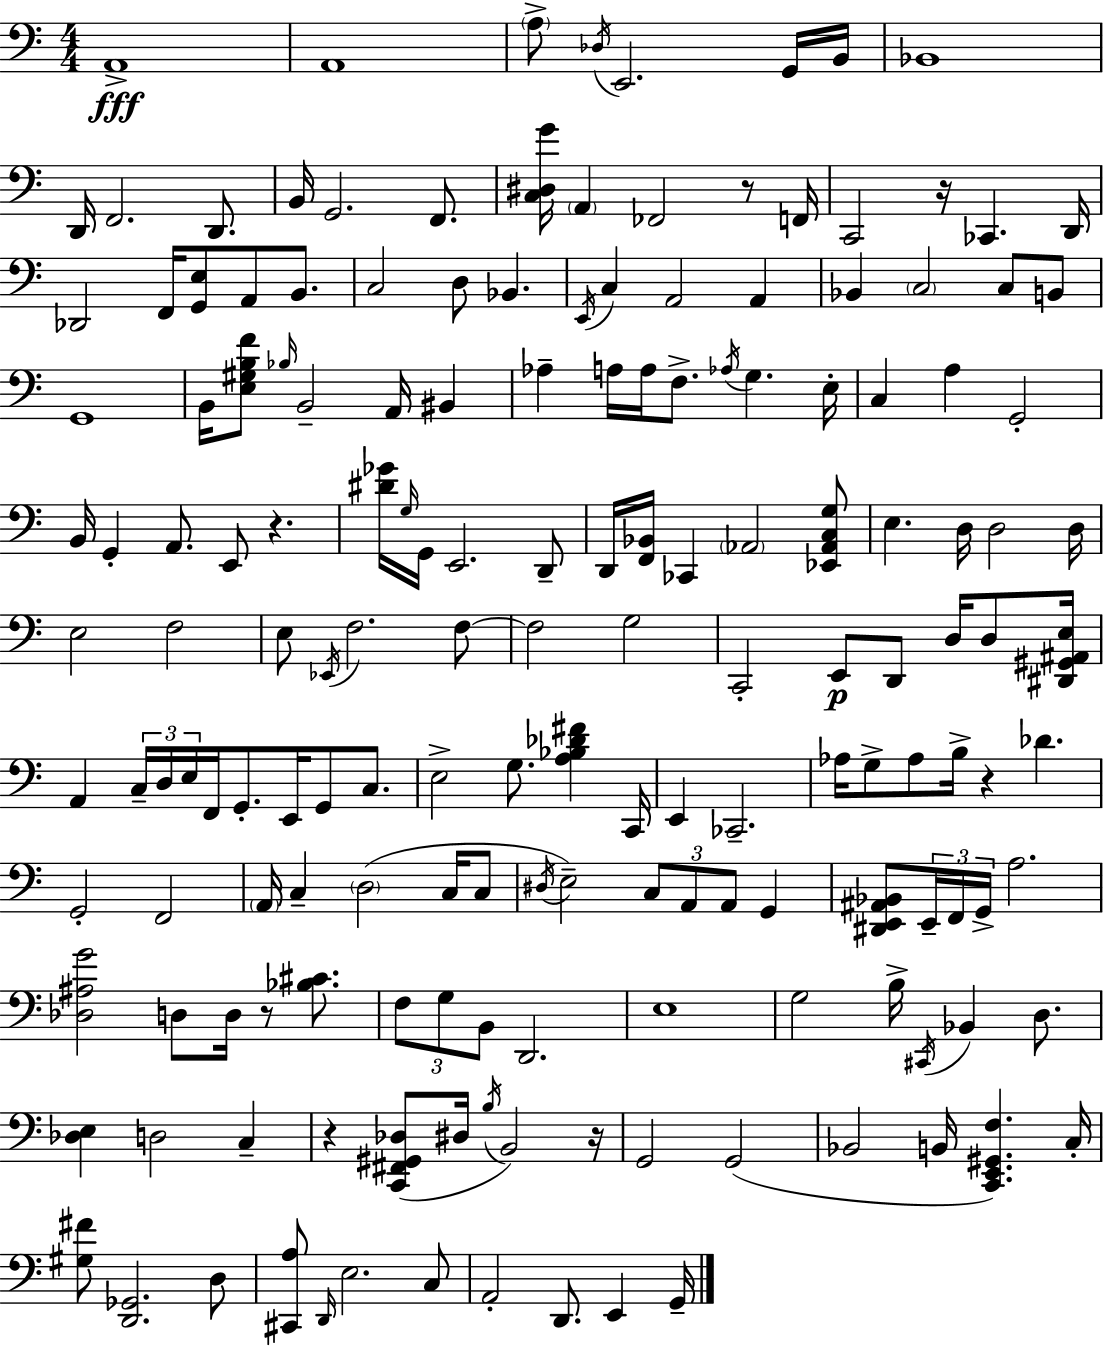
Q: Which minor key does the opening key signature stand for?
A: A minor